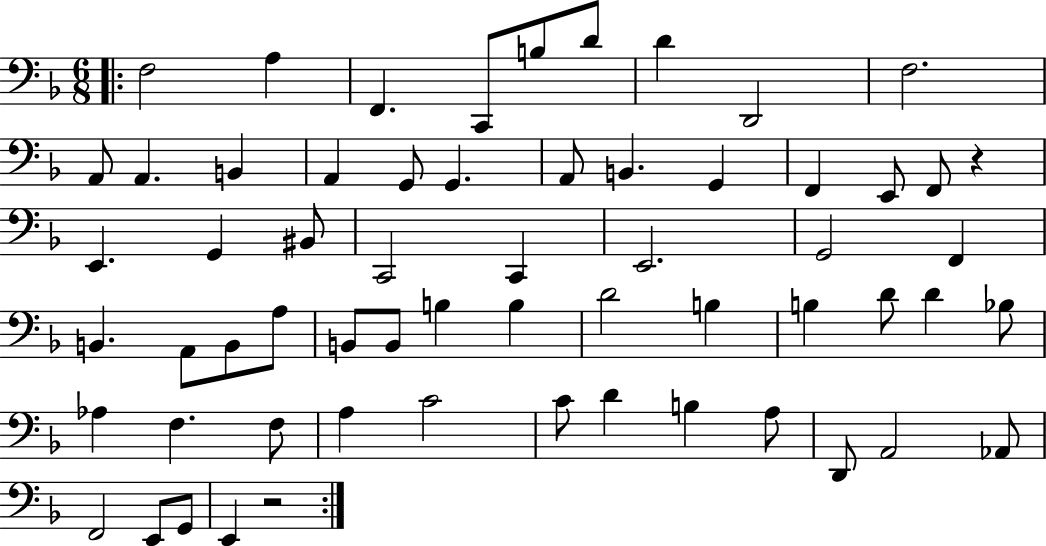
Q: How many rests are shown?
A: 2